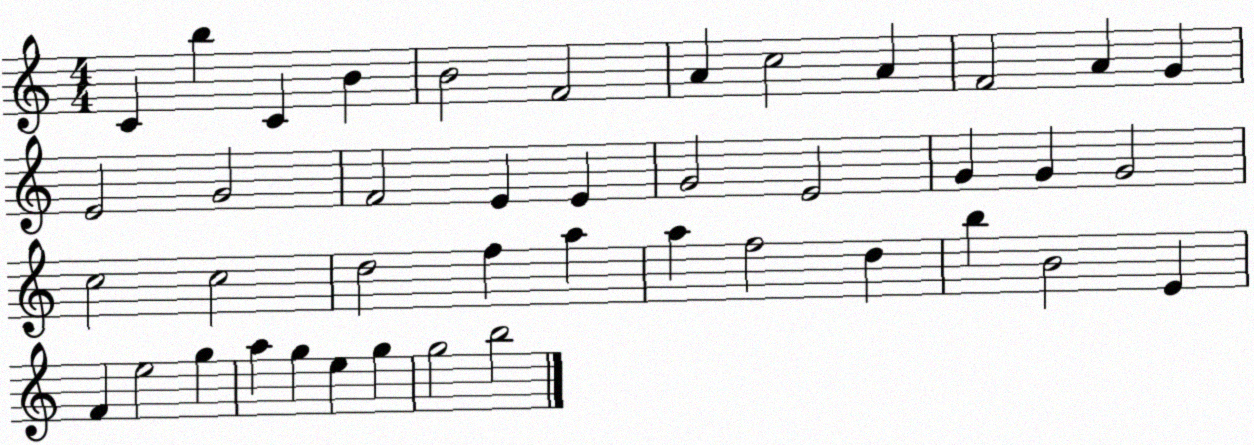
X:1
T:
M:4/4
L:1/8
K:C
C2 b2 C2 B2 | B4 F4 | A2 c4 A2 | F4 A2 G2 |
E4 G4 | F4 E2 E2 | G4 E4 | G2 G2 G4 |
c4 c4 | d4 f2 a2 | a2 f4 d2 | b2 B4 E2 |
F2 e4 g2 | a2 g2 e2 g2 | g4 b4 |]